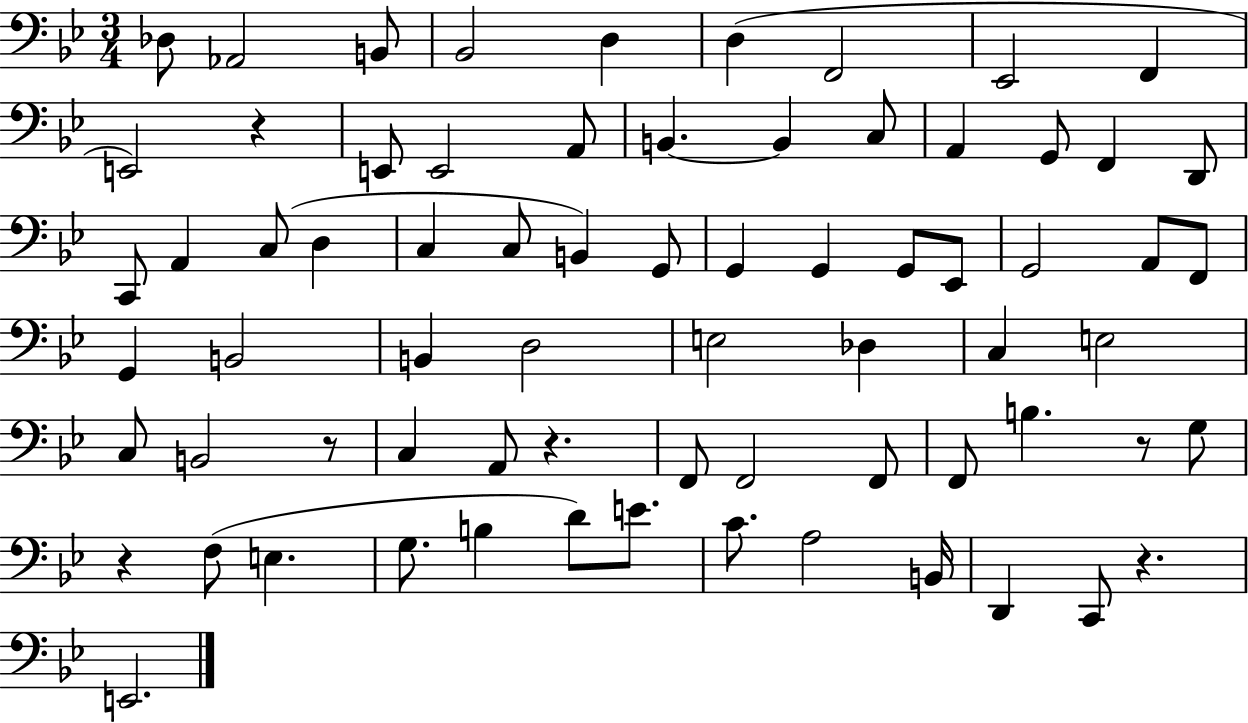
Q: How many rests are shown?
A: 6